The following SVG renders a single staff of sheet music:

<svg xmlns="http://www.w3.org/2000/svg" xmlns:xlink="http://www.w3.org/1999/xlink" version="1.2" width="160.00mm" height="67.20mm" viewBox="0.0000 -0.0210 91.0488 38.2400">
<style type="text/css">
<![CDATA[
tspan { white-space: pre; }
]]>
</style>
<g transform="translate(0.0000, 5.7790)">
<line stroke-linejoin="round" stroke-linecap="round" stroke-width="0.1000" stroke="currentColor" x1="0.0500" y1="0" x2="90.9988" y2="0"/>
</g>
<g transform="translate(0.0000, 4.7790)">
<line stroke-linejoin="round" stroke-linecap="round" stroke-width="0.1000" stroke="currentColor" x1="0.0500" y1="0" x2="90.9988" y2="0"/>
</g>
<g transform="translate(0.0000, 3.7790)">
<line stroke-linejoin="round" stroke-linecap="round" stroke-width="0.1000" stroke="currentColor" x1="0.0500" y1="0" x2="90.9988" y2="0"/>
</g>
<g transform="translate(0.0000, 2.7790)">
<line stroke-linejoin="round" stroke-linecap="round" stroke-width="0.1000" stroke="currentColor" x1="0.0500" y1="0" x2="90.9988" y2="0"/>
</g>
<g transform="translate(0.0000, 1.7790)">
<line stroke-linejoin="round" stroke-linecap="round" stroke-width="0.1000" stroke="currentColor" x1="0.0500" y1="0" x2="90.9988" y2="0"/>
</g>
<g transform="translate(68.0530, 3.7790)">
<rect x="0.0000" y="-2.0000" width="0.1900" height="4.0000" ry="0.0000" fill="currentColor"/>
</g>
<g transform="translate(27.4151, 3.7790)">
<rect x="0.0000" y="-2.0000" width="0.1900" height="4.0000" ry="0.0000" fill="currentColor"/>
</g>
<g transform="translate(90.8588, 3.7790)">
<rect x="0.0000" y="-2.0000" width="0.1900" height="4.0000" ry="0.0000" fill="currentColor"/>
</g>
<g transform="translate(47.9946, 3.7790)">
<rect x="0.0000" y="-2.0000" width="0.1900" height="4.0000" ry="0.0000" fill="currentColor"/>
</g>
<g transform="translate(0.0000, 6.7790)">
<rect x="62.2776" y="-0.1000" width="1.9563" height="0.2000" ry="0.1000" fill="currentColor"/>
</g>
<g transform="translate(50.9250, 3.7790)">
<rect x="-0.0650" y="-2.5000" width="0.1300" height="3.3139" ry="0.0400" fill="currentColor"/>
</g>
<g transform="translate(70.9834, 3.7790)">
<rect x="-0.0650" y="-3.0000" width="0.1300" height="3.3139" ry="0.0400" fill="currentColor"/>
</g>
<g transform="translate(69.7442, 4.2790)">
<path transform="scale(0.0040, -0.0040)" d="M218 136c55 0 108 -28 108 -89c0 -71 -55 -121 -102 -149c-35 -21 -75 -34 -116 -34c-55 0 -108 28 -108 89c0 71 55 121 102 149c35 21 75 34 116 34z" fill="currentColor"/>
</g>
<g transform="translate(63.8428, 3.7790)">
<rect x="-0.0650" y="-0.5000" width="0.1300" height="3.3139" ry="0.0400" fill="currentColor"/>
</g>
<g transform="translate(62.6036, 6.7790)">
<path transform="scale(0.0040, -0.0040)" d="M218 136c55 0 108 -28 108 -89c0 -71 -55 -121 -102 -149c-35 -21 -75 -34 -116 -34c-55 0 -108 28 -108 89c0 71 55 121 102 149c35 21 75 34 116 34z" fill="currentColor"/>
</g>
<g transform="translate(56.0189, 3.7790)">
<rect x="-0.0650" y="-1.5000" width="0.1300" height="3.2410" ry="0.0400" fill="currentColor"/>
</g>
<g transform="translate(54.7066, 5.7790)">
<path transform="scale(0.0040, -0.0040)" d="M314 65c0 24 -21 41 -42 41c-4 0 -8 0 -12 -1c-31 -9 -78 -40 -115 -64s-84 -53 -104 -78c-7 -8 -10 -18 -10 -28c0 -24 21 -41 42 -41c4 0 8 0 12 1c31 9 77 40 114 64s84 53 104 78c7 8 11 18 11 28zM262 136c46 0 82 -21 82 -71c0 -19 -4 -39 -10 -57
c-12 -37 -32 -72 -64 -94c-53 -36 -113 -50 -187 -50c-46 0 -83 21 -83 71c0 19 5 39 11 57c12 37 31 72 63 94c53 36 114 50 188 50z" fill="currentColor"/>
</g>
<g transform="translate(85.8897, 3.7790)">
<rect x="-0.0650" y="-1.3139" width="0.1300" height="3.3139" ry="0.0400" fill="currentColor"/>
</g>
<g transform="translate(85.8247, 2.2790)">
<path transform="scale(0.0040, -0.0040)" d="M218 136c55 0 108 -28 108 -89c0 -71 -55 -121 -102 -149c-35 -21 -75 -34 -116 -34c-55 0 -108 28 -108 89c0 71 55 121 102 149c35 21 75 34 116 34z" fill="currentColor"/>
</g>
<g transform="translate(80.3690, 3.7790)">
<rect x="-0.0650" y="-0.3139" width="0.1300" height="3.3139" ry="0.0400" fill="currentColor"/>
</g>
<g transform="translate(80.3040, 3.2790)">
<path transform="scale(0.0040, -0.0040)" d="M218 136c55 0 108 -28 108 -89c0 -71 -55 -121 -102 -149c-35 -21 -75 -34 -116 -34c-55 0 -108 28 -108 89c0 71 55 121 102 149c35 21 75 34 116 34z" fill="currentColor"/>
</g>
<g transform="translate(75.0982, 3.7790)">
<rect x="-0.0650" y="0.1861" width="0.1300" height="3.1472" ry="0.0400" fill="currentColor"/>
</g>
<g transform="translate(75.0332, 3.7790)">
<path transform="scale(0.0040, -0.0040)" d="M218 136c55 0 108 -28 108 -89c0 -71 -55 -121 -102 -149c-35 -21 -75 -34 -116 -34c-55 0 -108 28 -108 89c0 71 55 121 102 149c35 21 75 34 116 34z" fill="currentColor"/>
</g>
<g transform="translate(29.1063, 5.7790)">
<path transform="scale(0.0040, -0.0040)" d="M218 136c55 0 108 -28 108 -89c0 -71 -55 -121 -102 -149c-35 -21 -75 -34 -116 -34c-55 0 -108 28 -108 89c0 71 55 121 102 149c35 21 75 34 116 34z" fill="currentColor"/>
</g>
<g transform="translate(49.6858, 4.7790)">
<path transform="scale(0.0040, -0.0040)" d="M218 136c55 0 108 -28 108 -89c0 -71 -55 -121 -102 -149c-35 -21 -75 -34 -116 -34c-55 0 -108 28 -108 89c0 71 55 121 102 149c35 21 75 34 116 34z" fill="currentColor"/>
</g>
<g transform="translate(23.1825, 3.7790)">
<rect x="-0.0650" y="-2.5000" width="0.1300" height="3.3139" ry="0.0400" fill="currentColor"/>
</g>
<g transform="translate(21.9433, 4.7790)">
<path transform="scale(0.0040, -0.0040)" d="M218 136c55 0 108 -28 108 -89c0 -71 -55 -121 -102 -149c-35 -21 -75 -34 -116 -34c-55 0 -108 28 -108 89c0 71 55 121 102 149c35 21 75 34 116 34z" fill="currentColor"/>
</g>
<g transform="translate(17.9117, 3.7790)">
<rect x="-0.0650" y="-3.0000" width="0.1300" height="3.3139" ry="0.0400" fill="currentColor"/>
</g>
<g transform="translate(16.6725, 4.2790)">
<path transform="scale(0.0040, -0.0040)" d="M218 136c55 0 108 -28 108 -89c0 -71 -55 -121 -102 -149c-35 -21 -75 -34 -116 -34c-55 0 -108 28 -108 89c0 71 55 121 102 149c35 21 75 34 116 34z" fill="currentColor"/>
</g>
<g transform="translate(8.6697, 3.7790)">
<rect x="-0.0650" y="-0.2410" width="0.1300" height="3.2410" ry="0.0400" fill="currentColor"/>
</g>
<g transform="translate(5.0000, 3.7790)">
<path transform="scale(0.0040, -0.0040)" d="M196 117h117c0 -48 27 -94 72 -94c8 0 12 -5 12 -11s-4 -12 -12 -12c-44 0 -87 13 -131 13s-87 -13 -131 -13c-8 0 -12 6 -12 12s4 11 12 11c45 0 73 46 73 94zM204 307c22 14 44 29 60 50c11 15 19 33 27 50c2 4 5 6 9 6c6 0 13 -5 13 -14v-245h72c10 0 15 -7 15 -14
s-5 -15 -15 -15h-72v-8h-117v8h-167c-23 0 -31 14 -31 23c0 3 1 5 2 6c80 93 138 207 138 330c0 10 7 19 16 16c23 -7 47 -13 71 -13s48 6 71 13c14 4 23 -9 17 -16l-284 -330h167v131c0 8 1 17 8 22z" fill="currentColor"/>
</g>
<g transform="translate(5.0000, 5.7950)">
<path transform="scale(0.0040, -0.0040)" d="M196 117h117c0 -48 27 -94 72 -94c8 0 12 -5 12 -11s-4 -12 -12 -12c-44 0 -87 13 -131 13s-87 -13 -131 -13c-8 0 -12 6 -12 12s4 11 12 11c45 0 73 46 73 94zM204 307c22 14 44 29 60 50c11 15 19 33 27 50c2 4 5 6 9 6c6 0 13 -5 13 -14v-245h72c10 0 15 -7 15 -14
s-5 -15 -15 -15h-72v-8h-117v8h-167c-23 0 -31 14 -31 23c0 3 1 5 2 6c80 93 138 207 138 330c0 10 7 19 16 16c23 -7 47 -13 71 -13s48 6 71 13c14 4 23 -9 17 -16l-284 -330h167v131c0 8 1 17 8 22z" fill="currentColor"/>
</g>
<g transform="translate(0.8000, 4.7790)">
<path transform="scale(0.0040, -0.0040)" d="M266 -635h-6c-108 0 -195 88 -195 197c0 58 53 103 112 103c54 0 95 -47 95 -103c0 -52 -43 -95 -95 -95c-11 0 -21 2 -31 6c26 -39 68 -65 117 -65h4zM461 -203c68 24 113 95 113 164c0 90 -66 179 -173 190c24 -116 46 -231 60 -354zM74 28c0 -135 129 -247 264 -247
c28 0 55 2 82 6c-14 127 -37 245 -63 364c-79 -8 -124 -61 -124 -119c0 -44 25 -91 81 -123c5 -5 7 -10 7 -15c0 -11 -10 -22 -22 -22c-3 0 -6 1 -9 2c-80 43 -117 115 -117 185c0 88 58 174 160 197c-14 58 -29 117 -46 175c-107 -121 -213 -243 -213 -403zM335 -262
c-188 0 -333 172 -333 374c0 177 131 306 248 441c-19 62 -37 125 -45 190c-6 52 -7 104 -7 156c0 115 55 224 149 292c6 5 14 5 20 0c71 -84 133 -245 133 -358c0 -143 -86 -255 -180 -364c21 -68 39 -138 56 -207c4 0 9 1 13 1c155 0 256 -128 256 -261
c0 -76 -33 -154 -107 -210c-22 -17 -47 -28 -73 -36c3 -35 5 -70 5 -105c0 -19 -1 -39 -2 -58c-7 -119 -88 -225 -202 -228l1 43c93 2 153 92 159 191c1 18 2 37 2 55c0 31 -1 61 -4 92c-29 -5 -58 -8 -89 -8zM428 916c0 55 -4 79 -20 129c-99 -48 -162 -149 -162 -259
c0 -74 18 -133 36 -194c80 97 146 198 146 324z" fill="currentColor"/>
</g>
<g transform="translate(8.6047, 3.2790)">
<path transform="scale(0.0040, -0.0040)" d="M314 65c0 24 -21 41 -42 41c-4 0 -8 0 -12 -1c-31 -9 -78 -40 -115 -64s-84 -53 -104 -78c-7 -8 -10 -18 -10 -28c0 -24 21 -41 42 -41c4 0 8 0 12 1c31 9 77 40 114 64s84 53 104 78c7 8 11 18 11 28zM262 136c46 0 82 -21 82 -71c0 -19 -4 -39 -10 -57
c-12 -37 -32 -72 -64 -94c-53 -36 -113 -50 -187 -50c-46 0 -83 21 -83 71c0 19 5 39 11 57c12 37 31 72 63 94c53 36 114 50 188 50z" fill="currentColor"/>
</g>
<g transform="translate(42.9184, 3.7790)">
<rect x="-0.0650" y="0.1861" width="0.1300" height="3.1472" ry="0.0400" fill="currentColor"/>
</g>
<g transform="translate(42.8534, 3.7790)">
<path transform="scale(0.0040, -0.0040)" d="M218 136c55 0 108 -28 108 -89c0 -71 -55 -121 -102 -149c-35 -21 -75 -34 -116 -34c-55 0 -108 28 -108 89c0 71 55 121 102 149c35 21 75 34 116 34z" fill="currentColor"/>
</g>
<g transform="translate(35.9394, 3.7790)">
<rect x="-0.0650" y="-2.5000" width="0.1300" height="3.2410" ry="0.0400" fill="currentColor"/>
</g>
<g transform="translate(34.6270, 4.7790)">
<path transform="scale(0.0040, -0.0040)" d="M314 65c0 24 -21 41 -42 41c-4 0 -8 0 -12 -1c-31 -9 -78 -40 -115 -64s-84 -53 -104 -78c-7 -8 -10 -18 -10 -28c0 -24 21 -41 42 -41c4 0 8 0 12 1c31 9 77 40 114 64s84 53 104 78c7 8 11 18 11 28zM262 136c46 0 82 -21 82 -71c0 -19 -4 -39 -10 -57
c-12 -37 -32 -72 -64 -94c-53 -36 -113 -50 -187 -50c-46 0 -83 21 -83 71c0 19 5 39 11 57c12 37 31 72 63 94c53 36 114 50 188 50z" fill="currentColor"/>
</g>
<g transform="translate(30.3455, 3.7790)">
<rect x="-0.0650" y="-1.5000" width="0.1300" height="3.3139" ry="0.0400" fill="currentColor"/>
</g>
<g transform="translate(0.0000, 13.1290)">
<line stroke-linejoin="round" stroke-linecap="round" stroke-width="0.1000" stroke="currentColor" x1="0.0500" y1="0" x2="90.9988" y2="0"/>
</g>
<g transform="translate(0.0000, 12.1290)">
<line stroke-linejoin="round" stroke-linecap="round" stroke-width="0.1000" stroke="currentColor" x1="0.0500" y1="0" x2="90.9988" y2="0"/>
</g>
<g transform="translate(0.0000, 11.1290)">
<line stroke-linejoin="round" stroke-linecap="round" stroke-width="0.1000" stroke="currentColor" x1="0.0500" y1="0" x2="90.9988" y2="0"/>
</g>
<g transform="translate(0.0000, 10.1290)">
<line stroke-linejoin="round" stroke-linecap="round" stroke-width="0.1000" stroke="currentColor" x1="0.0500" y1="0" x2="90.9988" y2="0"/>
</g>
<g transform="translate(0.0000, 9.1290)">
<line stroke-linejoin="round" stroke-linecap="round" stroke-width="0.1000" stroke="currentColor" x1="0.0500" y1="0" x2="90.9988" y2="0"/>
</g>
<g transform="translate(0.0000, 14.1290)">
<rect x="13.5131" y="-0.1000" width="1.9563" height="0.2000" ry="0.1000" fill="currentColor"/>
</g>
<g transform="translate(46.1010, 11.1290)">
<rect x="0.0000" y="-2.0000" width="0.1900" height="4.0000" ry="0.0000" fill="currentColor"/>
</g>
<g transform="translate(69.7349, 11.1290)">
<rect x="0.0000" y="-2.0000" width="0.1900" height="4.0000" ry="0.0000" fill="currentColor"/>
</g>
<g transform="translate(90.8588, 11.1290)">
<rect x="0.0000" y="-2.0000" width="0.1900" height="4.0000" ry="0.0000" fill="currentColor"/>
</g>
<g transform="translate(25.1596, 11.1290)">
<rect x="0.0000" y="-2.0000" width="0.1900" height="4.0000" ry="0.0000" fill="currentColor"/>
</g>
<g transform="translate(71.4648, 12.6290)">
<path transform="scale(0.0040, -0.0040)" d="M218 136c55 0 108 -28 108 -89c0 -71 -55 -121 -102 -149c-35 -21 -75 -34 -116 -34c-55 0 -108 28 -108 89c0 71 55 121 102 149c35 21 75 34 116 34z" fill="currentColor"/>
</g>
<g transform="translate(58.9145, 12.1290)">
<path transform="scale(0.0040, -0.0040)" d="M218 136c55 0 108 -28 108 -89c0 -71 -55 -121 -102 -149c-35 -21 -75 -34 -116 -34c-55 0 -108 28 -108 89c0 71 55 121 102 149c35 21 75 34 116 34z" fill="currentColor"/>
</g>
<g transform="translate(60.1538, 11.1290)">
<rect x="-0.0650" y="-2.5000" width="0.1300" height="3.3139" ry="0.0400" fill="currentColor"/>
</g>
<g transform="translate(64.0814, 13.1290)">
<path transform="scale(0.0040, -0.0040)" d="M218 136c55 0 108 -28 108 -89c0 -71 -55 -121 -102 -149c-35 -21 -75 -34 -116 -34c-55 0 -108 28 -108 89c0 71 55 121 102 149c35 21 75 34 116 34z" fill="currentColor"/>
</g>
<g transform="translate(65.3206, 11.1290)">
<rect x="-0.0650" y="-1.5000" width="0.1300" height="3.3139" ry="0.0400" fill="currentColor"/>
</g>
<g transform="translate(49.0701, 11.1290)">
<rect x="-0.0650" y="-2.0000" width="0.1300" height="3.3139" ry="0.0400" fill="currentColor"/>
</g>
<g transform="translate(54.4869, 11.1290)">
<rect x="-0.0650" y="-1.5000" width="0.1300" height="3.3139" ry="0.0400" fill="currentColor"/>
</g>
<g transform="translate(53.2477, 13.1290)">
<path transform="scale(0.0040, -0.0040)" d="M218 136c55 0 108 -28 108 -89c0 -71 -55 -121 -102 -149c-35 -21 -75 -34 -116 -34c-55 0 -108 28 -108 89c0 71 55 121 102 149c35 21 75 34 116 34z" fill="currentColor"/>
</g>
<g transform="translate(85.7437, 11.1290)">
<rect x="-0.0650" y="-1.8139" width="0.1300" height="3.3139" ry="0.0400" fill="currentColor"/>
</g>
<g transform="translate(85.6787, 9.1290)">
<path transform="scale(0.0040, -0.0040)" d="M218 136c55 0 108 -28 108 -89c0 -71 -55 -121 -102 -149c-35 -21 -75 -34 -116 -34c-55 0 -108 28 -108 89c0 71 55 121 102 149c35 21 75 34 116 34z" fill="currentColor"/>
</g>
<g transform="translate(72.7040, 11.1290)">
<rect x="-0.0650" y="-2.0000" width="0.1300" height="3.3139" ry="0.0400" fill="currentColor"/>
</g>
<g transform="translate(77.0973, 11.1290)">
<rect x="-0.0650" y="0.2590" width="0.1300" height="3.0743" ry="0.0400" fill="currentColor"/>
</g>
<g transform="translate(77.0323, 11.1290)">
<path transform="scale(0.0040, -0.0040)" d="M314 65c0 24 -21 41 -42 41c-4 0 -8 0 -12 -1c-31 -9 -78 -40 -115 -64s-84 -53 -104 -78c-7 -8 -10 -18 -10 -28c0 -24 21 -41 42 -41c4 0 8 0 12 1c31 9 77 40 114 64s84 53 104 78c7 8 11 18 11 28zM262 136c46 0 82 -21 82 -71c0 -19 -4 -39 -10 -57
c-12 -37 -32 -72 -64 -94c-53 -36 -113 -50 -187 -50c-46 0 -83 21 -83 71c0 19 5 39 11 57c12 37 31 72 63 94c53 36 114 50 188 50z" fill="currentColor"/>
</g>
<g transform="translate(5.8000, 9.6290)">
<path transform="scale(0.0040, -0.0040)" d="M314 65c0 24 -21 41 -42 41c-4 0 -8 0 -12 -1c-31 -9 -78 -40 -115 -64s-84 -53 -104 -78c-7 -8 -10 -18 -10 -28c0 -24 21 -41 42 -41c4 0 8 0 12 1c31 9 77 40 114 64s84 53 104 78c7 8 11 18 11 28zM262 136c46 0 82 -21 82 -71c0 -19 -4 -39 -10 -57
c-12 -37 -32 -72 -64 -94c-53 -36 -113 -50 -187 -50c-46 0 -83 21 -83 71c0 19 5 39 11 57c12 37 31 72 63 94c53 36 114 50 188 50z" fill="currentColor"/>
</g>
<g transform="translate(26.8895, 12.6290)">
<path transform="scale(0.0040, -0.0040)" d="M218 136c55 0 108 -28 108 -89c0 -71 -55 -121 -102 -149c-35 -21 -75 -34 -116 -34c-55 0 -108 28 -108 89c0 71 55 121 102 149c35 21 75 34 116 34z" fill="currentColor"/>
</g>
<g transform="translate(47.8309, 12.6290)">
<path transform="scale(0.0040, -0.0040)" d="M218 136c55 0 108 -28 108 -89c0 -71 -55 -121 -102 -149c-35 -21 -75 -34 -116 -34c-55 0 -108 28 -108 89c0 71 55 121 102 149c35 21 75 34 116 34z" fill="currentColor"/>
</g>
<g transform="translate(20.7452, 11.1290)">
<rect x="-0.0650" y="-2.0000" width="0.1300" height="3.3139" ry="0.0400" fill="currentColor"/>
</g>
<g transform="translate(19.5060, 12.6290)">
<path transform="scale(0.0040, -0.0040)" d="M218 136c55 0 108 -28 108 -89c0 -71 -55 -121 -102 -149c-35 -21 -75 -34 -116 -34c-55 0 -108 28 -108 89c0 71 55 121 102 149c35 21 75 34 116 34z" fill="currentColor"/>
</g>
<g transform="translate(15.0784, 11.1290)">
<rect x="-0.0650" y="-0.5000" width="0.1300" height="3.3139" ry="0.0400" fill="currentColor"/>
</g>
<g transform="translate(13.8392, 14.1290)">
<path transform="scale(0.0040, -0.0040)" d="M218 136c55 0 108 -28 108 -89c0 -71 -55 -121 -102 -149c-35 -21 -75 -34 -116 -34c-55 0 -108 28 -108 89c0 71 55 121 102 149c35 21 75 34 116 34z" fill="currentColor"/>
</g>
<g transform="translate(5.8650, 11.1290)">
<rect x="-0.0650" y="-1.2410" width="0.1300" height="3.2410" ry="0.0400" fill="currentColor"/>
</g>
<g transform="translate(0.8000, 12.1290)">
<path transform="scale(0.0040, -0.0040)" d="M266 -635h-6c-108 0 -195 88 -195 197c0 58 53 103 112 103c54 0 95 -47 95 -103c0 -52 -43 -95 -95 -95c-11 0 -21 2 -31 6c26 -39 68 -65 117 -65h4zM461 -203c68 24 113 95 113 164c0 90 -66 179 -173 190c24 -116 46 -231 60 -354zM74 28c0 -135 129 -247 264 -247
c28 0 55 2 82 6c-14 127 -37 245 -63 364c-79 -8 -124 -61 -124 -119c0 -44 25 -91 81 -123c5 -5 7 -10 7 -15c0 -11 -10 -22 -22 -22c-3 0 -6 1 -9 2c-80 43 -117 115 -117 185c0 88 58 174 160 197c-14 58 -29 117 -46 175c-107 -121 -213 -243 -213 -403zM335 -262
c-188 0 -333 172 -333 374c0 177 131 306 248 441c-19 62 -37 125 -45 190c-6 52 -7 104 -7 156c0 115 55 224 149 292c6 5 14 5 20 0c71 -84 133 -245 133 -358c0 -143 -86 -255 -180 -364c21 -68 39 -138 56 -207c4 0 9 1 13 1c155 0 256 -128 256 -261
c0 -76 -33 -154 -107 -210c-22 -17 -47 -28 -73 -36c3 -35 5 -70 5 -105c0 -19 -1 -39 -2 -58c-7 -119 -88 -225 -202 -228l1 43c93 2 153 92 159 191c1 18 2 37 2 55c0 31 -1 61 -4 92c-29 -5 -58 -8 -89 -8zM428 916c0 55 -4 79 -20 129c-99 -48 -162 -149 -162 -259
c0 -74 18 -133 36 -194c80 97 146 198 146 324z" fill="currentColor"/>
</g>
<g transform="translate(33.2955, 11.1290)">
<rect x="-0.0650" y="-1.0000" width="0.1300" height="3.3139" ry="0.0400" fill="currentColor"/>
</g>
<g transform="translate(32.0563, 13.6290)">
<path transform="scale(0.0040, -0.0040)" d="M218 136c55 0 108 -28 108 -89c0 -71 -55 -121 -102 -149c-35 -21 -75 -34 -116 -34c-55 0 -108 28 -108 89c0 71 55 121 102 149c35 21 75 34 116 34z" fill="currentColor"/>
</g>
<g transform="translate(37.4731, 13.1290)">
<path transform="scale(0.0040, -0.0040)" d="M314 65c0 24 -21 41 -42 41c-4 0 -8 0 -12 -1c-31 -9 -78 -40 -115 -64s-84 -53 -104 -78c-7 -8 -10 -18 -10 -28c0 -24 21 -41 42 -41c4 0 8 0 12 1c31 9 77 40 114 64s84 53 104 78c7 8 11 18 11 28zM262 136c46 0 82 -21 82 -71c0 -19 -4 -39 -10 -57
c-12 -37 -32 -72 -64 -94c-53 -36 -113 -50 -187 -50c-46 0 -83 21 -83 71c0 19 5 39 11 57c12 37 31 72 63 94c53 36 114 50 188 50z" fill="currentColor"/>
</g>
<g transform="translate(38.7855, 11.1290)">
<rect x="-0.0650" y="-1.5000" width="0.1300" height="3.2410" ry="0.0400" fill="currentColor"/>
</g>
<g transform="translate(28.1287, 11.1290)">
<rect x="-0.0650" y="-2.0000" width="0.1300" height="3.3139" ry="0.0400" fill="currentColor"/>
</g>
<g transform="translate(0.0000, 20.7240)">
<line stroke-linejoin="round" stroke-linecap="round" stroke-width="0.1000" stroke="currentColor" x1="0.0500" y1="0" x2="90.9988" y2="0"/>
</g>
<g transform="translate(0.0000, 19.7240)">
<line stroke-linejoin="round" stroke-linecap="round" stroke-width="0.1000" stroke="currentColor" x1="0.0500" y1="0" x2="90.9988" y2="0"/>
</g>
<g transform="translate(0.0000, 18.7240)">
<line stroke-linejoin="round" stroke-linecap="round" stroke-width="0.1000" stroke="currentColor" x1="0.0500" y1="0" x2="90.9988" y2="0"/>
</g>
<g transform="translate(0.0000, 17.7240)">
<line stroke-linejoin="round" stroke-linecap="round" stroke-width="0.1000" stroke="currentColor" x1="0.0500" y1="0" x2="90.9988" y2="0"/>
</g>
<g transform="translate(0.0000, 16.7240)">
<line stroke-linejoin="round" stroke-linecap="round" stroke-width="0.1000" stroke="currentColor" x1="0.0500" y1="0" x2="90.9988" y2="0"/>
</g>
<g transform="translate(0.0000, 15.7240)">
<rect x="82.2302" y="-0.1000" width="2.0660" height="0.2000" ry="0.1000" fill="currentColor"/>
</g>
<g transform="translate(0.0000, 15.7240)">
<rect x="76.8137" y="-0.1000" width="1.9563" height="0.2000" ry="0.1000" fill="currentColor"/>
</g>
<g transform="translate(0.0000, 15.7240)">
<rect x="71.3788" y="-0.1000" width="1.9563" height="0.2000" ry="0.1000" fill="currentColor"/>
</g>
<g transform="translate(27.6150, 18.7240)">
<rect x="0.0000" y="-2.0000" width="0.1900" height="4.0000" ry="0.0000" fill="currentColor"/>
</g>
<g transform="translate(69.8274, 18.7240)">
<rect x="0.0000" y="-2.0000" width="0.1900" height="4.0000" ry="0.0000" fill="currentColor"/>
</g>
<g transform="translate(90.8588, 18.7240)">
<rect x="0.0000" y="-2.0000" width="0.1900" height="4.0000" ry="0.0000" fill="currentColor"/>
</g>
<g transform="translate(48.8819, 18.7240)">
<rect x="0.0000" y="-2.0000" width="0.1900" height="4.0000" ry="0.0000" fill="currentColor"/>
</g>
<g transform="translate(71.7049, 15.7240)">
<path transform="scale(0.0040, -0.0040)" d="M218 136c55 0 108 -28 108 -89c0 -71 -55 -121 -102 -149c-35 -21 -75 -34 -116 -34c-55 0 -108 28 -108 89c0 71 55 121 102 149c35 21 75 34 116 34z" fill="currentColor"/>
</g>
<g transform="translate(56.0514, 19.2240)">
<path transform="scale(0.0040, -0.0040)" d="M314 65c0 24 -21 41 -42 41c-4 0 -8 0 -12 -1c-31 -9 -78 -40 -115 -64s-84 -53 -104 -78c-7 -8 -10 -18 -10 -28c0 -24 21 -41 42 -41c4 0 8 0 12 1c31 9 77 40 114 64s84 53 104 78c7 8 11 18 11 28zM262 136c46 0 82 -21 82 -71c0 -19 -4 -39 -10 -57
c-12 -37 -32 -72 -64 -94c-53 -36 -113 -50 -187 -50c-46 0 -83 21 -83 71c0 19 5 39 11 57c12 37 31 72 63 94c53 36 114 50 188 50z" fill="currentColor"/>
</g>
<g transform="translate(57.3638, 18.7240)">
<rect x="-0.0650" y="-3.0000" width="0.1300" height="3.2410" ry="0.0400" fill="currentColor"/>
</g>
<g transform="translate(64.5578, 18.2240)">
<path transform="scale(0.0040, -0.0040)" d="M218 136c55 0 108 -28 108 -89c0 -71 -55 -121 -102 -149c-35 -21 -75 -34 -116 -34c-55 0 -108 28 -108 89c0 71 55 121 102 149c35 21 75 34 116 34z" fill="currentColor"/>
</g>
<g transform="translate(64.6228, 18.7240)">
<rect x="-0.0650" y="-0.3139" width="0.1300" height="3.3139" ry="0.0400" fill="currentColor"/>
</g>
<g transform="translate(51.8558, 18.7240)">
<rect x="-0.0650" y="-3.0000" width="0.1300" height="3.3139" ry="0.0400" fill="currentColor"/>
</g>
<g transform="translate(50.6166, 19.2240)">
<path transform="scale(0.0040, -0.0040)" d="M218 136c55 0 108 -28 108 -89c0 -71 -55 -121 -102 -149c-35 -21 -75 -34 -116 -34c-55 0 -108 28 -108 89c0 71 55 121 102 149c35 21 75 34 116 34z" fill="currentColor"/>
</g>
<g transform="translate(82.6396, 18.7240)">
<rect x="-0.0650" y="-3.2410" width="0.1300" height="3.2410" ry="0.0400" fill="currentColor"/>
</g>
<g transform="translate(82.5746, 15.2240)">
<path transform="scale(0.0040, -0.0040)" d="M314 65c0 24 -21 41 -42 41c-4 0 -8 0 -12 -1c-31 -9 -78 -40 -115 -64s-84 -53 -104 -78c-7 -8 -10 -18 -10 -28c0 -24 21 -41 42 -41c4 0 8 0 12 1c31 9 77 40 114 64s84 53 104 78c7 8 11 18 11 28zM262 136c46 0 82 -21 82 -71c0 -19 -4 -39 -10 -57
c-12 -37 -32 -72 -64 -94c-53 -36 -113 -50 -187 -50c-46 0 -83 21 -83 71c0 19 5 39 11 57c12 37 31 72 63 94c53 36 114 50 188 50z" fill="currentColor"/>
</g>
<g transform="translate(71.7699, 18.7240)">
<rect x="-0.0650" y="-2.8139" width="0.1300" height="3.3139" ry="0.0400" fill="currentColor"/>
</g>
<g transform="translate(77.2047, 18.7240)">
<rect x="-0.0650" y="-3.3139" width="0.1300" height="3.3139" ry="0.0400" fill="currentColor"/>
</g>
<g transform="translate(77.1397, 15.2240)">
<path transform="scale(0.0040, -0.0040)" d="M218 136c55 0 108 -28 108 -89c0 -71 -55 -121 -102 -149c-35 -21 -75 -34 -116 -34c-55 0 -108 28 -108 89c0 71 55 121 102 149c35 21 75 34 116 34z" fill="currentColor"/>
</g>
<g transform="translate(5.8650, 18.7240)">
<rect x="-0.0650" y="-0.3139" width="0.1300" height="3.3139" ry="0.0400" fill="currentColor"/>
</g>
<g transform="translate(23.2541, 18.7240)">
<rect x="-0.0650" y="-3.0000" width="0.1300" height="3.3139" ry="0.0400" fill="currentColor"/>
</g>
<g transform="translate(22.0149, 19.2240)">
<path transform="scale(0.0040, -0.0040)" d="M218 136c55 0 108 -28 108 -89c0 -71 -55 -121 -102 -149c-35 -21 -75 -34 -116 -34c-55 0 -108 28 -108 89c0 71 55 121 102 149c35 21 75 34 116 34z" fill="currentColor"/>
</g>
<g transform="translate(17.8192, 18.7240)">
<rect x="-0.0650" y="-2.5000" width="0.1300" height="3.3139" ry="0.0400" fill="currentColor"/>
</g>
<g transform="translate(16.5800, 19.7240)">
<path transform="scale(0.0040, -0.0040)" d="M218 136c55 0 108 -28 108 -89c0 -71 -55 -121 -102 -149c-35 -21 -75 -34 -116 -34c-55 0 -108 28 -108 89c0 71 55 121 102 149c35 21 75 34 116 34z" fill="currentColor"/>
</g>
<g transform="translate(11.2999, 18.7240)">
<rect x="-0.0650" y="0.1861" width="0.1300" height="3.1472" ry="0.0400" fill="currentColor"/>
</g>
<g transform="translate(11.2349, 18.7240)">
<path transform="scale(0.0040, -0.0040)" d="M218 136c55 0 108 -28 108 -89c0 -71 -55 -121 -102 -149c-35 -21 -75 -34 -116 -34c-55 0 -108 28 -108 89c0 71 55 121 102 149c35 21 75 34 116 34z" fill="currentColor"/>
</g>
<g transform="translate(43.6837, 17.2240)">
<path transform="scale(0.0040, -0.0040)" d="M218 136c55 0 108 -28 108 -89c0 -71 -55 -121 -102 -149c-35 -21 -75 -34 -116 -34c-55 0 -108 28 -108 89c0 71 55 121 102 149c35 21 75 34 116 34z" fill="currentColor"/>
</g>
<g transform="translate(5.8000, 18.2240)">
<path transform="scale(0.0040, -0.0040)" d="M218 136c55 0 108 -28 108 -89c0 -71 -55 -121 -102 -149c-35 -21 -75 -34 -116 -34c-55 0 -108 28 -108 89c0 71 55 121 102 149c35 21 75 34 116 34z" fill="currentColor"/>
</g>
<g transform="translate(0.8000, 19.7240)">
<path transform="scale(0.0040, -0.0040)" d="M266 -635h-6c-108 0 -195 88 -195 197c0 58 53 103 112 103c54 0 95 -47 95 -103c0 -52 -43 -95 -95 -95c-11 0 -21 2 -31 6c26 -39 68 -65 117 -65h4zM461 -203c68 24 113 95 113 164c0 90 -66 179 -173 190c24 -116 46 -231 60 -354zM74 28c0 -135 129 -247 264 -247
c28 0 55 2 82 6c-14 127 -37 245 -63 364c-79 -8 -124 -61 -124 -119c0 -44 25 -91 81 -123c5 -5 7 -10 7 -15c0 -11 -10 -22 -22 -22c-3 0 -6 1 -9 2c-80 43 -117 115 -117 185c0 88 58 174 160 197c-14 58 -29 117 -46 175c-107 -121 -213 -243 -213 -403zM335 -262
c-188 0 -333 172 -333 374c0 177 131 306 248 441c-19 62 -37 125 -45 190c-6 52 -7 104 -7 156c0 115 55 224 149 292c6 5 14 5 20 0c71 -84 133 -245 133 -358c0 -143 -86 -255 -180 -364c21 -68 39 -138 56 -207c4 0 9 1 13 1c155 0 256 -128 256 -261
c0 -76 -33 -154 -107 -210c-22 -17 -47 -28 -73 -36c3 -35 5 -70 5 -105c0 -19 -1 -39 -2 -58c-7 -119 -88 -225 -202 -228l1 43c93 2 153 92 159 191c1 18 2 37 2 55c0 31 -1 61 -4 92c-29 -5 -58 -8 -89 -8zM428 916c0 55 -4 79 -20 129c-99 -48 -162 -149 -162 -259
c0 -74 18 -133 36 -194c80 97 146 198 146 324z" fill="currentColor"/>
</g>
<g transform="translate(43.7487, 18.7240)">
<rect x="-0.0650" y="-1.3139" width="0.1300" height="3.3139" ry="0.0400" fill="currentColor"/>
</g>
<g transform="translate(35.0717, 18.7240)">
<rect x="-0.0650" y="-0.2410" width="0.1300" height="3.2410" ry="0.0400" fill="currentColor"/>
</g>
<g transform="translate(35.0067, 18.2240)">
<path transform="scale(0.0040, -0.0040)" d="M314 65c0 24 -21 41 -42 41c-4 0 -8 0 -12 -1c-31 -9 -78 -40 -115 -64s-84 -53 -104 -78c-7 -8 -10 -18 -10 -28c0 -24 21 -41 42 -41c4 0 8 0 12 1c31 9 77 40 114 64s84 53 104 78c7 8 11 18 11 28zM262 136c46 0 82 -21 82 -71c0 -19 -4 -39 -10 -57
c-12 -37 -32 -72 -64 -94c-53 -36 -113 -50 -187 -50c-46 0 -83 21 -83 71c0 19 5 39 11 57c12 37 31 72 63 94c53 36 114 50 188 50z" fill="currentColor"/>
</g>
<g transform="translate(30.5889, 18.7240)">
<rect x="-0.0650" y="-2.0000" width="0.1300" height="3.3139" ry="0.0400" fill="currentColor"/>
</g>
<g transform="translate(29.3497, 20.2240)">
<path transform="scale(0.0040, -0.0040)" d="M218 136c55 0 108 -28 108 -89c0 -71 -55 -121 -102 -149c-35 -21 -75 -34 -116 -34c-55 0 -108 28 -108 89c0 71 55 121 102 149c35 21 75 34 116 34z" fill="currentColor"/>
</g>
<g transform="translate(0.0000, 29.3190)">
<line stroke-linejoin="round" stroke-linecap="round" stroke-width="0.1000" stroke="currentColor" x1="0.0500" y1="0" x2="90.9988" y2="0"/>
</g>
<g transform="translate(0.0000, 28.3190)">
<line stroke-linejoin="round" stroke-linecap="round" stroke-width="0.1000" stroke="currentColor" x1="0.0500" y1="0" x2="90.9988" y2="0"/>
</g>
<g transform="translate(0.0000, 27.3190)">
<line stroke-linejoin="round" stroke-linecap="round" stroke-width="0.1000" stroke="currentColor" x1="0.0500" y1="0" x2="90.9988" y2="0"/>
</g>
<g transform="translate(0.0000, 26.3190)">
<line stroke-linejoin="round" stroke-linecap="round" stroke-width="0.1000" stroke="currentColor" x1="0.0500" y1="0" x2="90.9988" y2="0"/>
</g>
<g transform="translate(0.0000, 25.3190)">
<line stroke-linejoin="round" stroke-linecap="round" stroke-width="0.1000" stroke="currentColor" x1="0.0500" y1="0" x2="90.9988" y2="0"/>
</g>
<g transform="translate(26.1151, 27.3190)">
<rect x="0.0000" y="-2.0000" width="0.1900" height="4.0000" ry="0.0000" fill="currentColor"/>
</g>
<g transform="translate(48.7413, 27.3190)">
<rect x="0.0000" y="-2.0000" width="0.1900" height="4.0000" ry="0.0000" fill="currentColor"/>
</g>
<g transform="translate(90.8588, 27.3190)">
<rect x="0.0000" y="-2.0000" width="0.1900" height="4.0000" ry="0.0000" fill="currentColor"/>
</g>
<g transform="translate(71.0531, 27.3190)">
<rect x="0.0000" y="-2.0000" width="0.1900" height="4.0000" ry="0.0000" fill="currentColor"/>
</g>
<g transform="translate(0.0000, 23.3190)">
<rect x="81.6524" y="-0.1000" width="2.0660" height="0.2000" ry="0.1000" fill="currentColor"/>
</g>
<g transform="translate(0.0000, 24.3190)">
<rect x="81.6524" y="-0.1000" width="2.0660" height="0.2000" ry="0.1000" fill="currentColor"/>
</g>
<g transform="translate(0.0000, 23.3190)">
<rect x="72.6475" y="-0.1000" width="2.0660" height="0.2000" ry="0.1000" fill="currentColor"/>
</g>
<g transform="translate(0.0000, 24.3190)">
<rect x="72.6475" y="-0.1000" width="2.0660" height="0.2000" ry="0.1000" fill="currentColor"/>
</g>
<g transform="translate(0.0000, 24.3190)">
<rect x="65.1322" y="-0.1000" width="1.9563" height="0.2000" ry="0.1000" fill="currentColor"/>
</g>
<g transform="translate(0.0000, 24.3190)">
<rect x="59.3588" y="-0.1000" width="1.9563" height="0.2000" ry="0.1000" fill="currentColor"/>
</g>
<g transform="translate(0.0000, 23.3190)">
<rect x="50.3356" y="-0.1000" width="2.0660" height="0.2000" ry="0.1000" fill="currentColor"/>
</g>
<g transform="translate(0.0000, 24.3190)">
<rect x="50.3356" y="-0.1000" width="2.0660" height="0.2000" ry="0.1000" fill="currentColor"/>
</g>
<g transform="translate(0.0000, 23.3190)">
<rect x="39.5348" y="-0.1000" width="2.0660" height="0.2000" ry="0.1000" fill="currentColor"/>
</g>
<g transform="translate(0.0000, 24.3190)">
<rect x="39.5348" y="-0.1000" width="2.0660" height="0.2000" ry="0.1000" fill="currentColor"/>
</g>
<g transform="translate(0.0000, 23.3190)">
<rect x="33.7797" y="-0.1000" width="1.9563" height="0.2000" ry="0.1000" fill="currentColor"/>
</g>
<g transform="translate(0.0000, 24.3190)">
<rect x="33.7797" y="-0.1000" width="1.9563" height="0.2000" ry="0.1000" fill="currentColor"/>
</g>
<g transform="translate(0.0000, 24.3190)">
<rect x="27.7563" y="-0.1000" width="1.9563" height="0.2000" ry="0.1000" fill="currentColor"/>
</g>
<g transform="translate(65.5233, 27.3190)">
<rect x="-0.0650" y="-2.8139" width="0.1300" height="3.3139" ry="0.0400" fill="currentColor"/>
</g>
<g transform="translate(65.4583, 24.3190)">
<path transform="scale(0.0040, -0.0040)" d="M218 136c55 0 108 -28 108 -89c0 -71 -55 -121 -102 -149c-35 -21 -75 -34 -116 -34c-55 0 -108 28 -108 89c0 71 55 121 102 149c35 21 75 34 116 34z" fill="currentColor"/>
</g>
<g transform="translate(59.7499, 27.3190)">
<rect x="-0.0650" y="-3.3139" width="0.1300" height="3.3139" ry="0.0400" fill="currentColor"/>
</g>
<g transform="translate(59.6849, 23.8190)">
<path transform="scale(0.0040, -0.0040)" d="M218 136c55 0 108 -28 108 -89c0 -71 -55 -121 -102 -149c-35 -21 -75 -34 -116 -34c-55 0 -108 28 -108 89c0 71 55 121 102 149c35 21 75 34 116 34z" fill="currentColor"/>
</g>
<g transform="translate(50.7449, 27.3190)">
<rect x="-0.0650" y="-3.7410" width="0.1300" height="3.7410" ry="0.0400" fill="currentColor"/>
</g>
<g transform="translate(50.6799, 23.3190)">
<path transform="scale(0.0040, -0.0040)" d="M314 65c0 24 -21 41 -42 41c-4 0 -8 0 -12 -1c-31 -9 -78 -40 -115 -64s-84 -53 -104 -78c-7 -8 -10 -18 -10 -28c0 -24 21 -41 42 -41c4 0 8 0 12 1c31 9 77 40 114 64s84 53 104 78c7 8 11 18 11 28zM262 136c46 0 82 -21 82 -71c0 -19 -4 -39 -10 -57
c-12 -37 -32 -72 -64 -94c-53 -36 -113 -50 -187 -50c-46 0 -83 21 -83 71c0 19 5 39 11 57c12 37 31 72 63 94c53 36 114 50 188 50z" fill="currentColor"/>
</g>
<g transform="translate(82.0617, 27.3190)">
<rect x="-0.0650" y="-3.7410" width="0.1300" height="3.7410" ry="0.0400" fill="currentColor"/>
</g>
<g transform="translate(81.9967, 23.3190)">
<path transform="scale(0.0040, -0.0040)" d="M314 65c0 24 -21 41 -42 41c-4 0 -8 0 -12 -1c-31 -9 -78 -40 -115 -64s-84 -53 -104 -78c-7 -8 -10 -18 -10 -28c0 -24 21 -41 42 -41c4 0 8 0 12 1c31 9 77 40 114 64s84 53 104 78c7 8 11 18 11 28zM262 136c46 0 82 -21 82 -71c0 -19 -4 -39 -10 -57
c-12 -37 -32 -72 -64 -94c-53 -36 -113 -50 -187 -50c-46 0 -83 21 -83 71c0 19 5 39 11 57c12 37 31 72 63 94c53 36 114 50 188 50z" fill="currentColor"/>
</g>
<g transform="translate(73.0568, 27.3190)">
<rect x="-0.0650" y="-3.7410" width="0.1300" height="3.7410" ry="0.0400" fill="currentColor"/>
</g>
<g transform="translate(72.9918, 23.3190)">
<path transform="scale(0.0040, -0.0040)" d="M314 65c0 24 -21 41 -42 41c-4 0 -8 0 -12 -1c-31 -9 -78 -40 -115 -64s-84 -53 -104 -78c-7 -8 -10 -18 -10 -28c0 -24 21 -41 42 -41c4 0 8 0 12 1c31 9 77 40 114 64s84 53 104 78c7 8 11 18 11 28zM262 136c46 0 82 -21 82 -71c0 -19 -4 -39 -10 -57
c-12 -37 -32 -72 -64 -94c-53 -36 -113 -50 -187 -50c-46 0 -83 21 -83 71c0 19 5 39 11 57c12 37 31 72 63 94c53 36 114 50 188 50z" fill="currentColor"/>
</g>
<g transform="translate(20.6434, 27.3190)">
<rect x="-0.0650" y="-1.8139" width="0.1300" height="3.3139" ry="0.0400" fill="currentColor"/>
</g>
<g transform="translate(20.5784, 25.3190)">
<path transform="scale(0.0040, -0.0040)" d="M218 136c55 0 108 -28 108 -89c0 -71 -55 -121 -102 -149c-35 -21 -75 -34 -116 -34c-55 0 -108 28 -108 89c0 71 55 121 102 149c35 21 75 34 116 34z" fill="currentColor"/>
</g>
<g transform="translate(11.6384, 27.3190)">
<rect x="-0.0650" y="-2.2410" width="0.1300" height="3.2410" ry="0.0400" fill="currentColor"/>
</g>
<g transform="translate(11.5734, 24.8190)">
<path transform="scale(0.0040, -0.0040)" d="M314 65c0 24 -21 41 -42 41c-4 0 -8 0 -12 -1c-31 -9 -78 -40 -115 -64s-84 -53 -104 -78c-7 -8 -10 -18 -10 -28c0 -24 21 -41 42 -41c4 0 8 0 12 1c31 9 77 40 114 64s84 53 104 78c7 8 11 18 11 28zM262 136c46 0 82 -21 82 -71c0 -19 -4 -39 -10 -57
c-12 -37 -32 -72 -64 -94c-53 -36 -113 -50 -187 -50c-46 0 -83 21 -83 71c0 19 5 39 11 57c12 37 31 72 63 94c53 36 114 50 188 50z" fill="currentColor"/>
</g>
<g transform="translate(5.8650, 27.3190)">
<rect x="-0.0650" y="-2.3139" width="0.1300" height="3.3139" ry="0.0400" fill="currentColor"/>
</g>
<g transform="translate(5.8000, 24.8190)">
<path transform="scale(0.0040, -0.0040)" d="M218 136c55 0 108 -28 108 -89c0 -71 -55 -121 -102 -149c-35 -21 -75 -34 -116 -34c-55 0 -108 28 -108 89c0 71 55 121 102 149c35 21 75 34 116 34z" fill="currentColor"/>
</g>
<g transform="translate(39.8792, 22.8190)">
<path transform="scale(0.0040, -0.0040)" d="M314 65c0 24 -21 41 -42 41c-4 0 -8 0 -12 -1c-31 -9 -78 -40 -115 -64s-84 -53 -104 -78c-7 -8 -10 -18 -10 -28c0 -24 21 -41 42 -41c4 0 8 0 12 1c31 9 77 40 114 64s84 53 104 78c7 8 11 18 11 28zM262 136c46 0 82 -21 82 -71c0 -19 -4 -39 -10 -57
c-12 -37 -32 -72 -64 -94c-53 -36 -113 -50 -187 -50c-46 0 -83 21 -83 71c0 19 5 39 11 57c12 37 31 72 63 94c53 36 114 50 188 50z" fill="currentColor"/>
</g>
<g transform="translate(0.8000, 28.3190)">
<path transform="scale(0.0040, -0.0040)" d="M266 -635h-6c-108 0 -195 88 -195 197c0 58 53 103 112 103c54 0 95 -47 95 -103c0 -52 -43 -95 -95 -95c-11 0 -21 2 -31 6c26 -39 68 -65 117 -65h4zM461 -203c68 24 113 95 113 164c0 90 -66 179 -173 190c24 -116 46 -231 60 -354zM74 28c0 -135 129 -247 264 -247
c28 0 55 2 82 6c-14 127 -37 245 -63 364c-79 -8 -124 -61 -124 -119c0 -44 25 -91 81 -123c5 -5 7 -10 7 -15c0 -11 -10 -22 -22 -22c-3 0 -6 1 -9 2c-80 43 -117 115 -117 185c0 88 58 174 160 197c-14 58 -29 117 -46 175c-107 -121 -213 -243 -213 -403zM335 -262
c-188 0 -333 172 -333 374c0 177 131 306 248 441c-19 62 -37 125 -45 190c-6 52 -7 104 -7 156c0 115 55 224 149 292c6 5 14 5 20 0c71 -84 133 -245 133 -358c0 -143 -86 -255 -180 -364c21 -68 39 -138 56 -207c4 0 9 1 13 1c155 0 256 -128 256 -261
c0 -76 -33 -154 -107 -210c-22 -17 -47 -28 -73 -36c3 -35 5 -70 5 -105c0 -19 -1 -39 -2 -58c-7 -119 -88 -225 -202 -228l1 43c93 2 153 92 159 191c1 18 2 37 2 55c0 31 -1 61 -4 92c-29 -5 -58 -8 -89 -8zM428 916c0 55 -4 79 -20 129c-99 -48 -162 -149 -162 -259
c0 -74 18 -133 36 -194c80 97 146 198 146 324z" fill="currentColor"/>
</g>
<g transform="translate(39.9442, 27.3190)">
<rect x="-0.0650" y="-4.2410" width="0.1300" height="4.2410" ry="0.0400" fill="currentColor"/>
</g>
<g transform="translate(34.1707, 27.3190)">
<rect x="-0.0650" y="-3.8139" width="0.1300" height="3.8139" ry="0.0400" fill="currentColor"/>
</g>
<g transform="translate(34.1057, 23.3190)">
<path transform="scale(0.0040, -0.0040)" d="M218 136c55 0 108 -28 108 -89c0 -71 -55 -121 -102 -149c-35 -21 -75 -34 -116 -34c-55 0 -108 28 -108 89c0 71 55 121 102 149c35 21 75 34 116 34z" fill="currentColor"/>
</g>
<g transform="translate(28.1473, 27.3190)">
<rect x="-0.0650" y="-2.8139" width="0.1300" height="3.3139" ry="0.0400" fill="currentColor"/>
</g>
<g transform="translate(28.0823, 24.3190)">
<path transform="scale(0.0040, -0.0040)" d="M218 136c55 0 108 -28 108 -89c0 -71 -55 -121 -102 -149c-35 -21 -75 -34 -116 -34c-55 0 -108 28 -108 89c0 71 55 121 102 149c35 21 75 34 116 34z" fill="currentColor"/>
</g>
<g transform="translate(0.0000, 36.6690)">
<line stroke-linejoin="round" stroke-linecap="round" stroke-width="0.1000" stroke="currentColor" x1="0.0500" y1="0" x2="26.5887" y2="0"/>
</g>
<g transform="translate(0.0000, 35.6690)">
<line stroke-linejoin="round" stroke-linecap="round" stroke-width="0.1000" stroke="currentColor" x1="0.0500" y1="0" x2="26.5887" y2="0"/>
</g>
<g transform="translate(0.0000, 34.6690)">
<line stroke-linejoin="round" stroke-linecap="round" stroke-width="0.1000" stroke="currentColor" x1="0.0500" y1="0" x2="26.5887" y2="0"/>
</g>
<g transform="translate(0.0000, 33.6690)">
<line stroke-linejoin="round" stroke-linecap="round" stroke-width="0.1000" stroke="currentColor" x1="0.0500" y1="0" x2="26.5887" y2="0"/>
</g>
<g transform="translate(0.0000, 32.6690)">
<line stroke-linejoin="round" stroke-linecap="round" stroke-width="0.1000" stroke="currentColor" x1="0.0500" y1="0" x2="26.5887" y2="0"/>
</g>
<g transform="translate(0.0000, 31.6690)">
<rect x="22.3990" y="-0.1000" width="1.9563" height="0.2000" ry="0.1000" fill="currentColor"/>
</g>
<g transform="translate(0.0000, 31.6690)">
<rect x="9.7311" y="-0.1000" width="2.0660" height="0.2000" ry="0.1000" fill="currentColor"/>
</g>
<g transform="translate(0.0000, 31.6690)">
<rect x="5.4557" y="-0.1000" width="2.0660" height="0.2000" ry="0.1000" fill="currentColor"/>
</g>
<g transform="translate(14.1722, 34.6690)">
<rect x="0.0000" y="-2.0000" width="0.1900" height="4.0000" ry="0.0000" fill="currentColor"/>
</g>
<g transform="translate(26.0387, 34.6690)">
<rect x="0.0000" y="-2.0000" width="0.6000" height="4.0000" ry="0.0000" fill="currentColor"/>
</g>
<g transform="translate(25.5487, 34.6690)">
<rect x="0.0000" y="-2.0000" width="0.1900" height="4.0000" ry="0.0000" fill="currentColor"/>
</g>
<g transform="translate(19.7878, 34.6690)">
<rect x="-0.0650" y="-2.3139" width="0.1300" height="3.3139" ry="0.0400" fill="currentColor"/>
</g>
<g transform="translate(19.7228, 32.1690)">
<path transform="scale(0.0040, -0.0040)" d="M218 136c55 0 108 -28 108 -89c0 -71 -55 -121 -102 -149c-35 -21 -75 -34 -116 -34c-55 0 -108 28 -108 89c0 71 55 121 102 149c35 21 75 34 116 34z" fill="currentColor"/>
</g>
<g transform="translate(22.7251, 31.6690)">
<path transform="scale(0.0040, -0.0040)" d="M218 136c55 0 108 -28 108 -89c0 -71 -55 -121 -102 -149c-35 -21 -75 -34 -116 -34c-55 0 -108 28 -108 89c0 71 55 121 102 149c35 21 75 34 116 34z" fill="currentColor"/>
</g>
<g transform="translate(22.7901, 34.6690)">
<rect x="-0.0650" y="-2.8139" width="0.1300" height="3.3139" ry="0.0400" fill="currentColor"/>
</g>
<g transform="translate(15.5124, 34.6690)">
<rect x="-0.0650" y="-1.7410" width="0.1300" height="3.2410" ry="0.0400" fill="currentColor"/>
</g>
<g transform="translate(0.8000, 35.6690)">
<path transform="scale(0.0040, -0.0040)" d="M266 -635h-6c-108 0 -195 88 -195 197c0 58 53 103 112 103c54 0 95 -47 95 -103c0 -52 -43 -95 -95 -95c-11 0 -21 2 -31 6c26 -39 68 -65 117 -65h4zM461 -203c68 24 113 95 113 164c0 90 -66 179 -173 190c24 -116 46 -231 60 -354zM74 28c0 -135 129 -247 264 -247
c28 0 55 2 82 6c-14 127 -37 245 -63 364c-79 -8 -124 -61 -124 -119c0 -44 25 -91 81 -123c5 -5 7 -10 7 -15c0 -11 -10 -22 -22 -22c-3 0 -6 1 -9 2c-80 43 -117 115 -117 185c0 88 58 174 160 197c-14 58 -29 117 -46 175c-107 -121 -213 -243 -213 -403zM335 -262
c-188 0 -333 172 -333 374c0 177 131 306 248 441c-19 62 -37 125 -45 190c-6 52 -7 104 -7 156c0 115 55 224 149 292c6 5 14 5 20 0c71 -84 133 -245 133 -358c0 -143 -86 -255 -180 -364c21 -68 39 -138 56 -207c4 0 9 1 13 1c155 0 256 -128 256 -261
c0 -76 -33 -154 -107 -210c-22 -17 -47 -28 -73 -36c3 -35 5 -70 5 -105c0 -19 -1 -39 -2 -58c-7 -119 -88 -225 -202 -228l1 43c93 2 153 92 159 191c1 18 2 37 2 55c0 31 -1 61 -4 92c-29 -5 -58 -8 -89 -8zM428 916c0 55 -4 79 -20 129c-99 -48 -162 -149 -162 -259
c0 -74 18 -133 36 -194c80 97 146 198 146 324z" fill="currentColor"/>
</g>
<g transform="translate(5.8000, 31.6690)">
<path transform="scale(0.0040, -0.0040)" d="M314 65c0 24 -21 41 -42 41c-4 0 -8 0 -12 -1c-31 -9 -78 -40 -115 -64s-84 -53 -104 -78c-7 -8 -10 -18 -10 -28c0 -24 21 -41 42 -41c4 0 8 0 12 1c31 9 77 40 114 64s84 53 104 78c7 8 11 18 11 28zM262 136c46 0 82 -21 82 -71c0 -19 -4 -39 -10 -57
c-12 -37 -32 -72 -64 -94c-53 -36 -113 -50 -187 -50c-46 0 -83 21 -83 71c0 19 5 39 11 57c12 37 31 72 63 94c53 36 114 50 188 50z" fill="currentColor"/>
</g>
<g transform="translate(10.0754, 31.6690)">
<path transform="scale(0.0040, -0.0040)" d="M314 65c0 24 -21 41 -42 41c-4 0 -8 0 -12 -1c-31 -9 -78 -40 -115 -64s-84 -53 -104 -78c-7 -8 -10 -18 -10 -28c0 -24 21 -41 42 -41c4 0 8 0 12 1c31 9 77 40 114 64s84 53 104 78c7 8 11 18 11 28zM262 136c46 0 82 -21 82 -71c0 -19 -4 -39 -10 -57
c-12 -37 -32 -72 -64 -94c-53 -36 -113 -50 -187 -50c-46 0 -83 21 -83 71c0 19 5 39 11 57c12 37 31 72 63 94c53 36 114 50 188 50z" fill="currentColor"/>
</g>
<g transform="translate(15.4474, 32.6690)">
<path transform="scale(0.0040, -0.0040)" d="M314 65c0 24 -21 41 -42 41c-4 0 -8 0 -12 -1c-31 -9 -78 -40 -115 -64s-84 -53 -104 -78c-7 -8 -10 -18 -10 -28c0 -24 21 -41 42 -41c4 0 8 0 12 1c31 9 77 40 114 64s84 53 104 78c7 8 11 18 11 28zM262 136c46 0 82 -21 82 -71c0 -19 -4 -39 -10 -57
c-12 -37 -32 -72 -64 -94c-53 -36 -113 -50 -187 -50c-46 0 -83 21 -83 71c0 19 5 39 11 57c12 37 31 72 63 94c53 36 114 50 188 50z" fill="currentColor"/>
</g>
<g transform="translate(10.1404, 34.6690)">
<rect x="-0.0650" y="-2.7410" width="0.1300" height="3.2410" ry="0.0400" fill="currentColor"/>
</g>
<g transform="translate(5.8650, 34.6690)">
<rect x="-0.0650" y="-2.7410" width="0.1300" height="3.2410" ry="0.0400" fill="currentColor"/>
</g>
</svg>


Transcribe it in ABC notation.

X:1
T:
M:4/4
L:1/8
K:C
c4 A2 G2 | E2 G4 B2 | G2 E4 C2 | A2 B2 c2 e2 |
e4 C2 F2 | F2 D2 E4 | F2 E2 G2 E2 | F2 B4 f2 |
c2 B2 G2 A2 | F2 c4 e2 | A2 A4 c2 | a2 b2 b4 |
g2 g4 f2 | a2 c'2 d'4 | c'4 b2 a2 | c'4 c'4 |
a4 a4 | f4 g2 a2 |]